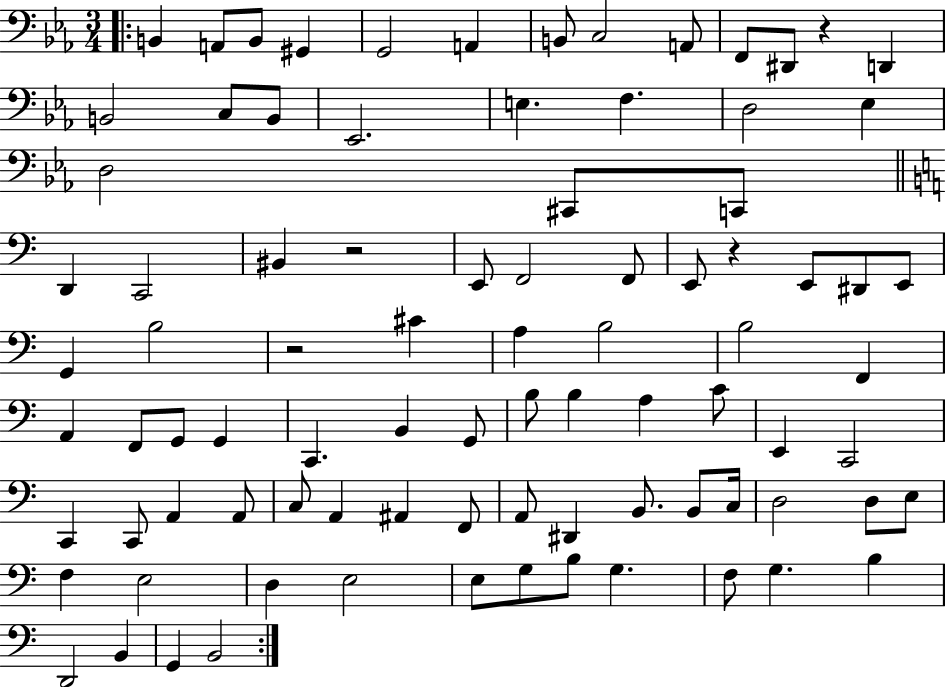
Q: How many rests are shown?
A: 4